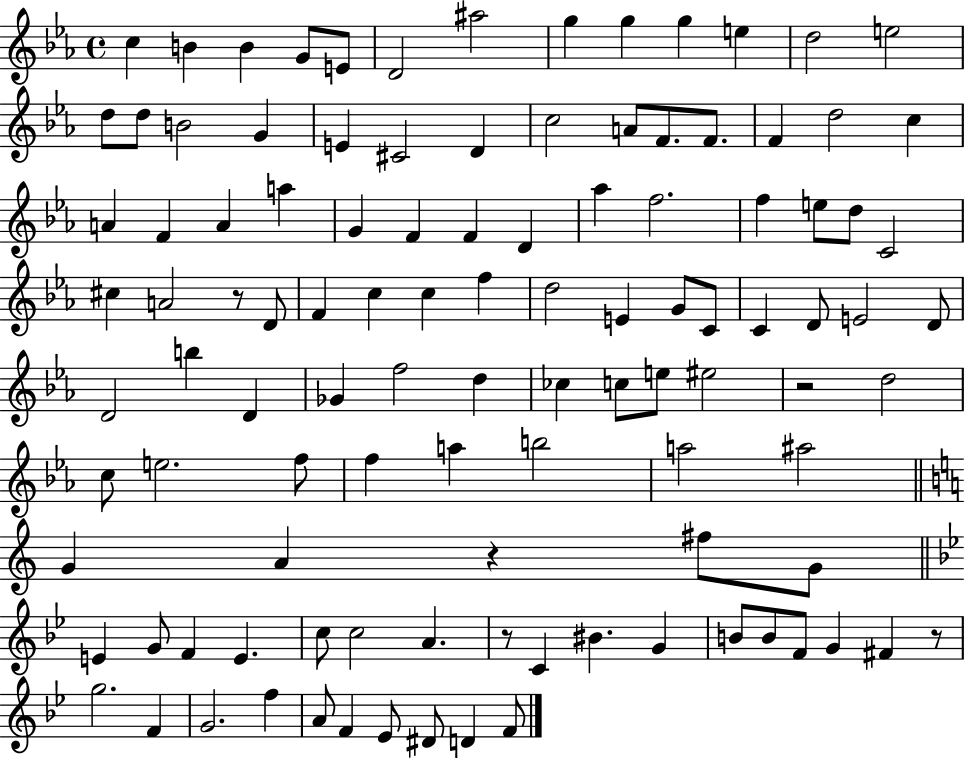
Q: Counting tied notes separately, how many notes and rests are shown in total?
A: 109